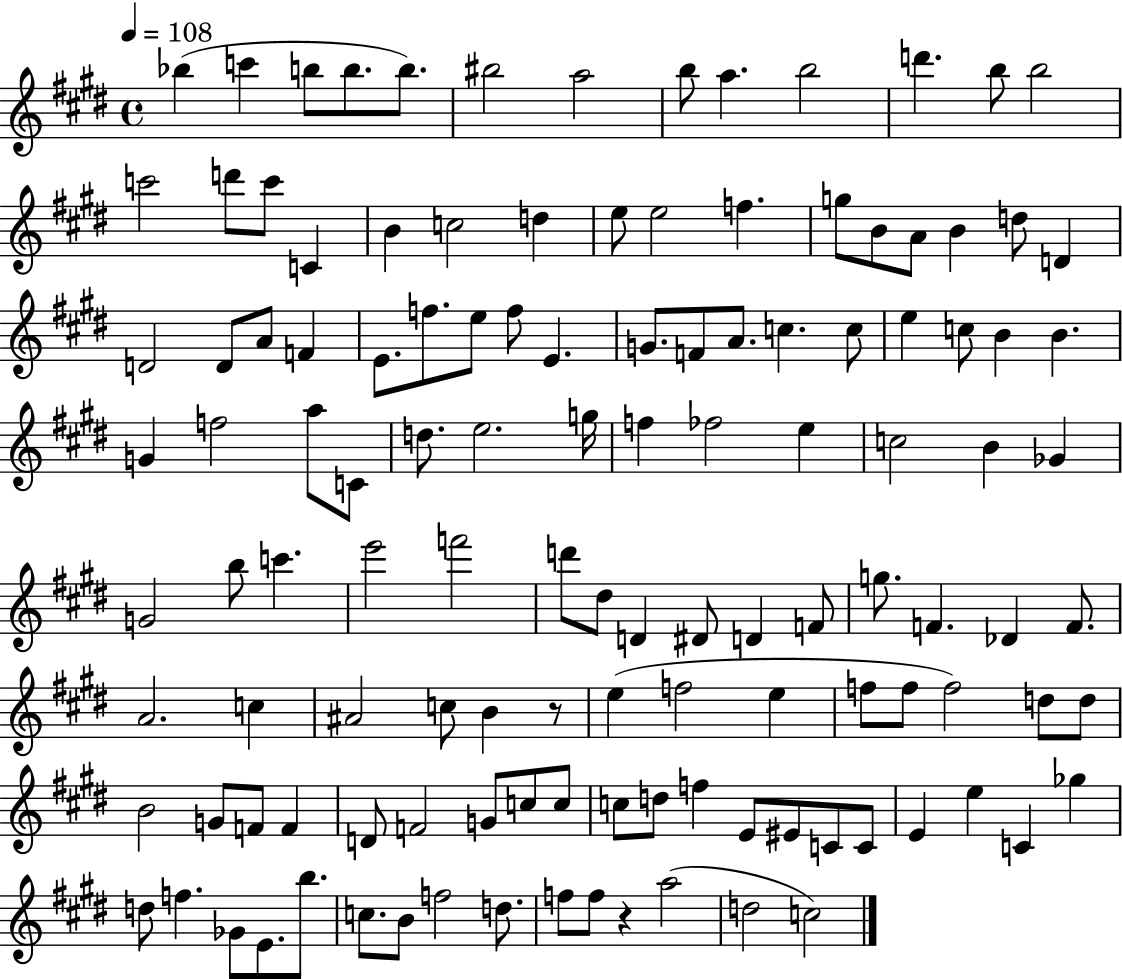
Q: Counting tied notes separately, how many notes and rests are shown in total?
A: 124